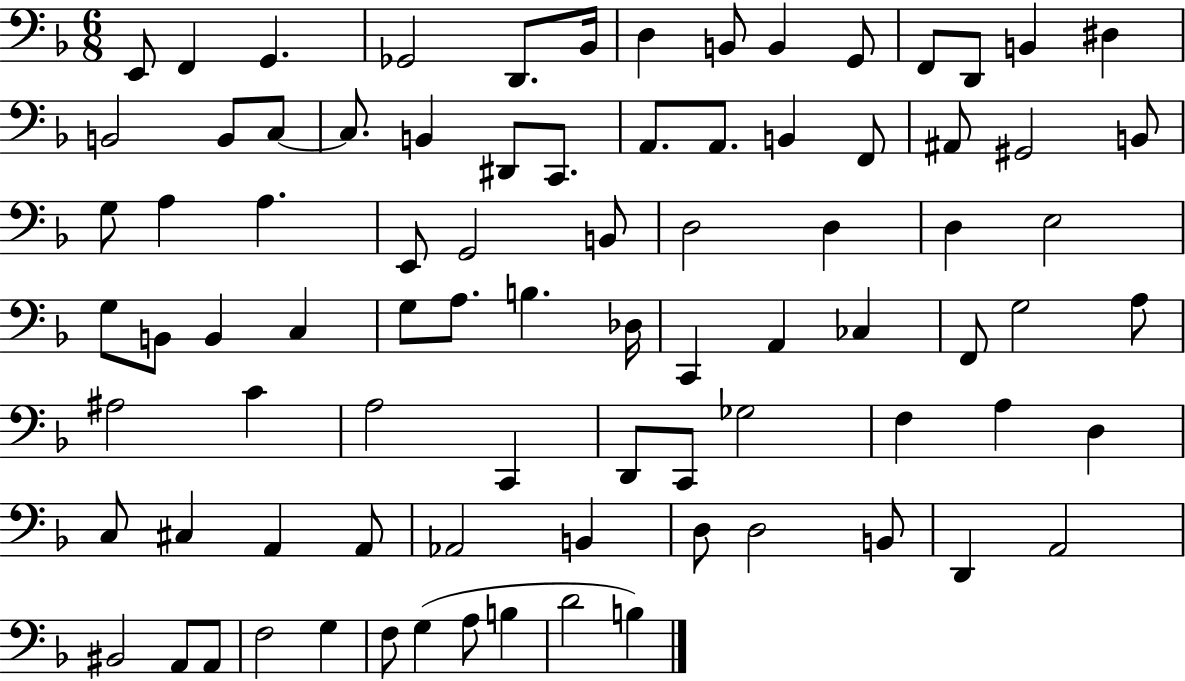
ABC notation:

X:1
T:
M:6/8
L:1/8
K:F clef=bass
E,, F,,2 G,,3 | _G,,4 D,,3/2 B,,/2 | D,2 =B,, =B,,2 G,, | F,, D,, =B,,2 ^D,2 |
=B,,4 =B,, C,- | C,3/2 =B,,2 ^D,, C,,3/2 | A,,3/2 A,,3/2 =B,,2 F,, | ^A,, ^G,,4 =B,, |
G, A,2 A,3 | E,, G,,4 =B,, | D,4 D,2 | D,2 E,4 |
G, =B,, =B,,2 C,2 | G, A,3/2 =B,3 _D,/2 | C,,2 A,,2 _C,2 | F,, G,4 A, |
^A,4 C2 | A,4 C,,2 | D,, C,, _G,4 | F,2 A,2 D,2 |
C, ^C,2 A,,2 A,, | _A,,4 =B,,2 | D, D,4 =B,, | D,,2 A,,4 |
^B,,4 A,, A,, | F,4 G,2 | F, (G,2 A, =B,2 | D4 =B,2) |]